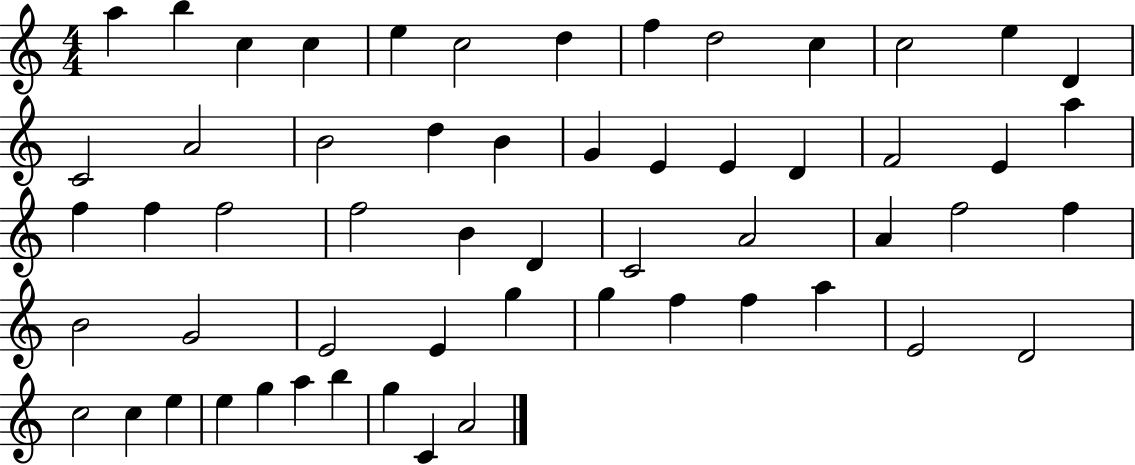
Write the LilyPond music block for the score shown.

{
  \clef treble
  \numericTimeSignature
  \time 4/4
  \key c \major
  a''4 b''4 c''4 c''4 | e''4 c''2 d''4 | f''4 d''2 c''4 | c''2 e''4 d'4 | \break c'2 a'2 | b'2 d''4 b'4 | g'4 e'4 e'4 d'4 | f'2 e'4 a''4 | \break f''4 f''4 f''2 | f''2 b'4 d'4 | c'2 a'2 | a'4 f''2 f''4 | \break b'2 g'2 | e'2 e'4 g''4 | g''4 f''4 f''4 a''4 | e'2 d'2 | \break c''2 c''4 e''4 | e''4 g''4 a''4 b''4 | g''4 c'4 a'2 | \bar "|."
}